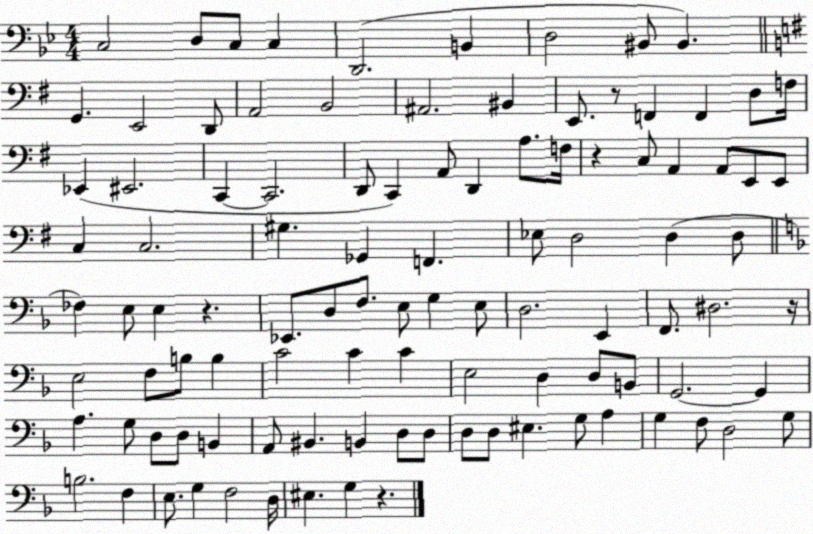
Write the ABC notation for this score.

X:1
T:
M:4/4
L:1/8
K:Bb clef=bass
C,4 D, C, C,2 | (D,,6 =B,,2 | D,4 ^B,, ^B,,3) ||
K:Em clef=bass
G,,3 E,,4 D,, | A,,4 B,,4 | ^A,,6 ^B,,2 | E,,3/2 z =F,,2 =F,,2 D, =F,/2 |
(_E,,2 ^E,,6 | C,,2- C,,6 | D,, C,,2) A,, D,,2 A,3/2 =F,/2 | z2 C, A,,2 A,, E,, E,, |
C,2 C,6 | ^G,3 _G,,2 =F,,3 | _E, D,4 (D,2 D, ||
K:F clef=bass
_F,2) E, E,2 z3 | _E,,3/2 D, F,3/2 =E, G,2 =E, | D,6 E,,2 | F,,3/2 ^D,6 z/2 |
E,4 F, =B, =B,2 | C4 C2 C2 | E,4 D,2 D, =B,, | G,,6- G,,2 |
A,3 G, D, D, =B,,2 | A,, ^B,,3 =B,,2 D, D, | D, D, ^E,3 G, A,2 | G,2 F, D,4 G, |
=B,6 F,2 | E,3/2 G,2 F,4 D,/2 | ^E,3 G,2 z3 |]